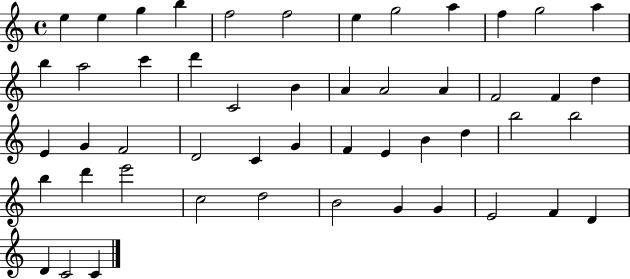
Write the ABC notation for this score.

X:1
T:
M:C
L:1/8
K:C
e2 e2 g2 b2 | f4 f4 | e2 g4 a2 | f2 g4 a2 |
b2 a4 c'2 | d'2 C4 B2 | A2 A4 A2 | F4 F2 d2 |
E2 G2 F4 | D4 C2 G2 | F2 E2 B2 d2 | b4 b4 |
b2 d'2 e'4 | c4 d4 | B4 G2 G2 | E4 F2 D2 |
D2 C4 C2 |]